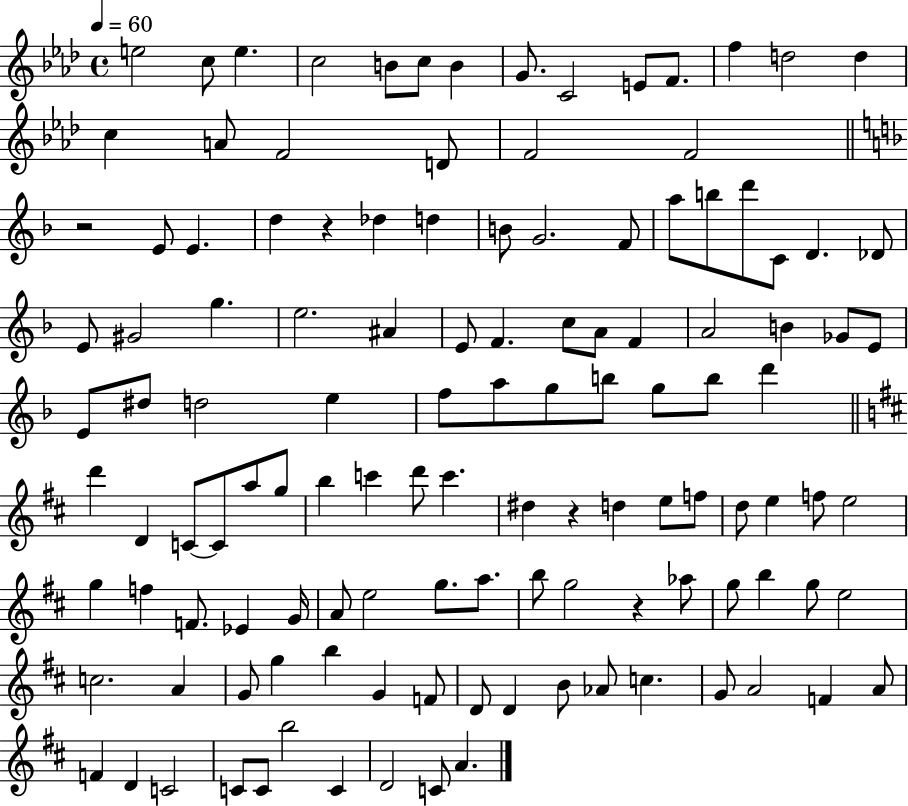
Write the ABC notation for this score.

X:1
T:
M:C
L:1/8
Q:1/4=60
K:Ab
=e4 c =e3 | c4 =B c =B2 | G3/2 C4 =E F3/2 | f2 =d4 =d2 |
c2 =A F4 =D | F4 F4 ||
K:Dm
z4 E E3 | d2 z2 _d2 =d2 | =B G6 F | a =b d' C D3 _D |
E ^G4 =g3 | e6 ^A2 | E F3 c A F2 | A4 =B2 _G E |
E ^d =d4 e2 | f a g =b g =b d'2 ||
K:D
d'2 D2 =C- =C a g | b2 =c'2 d' =c'3 | ^d2 z2 =d2 e =f | d e2 =f e4 |
g2 =f2 =F3/2 _E2 G/2 | A e4 g3/2 a3/2 | b g4 z2 _a | g b2 g e4 |
=c6 A2 | G g2 b2 G2 =F | D D2 B _A =c3 | G A4 =F2 A |
=F2 D2 =C4 | =C =C b4 =C2 | D4 =C A3 |]